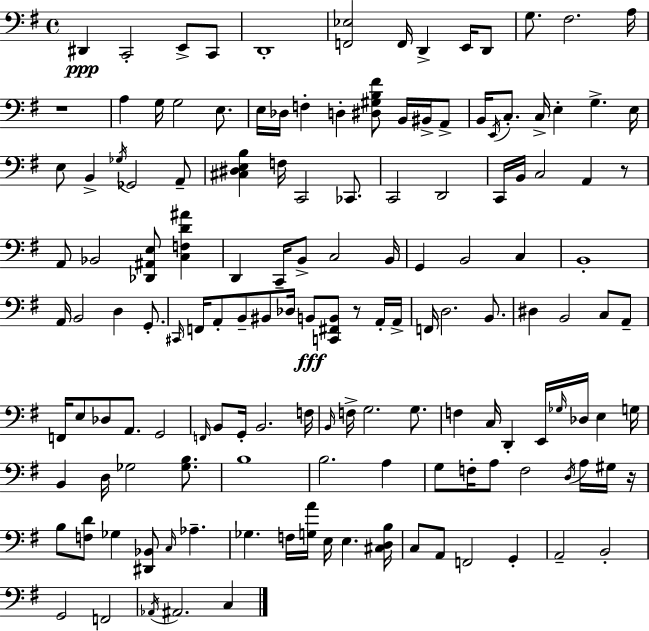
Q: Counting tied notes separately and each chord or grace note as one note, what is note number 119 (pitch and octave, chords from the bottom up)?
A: [F3,D4]